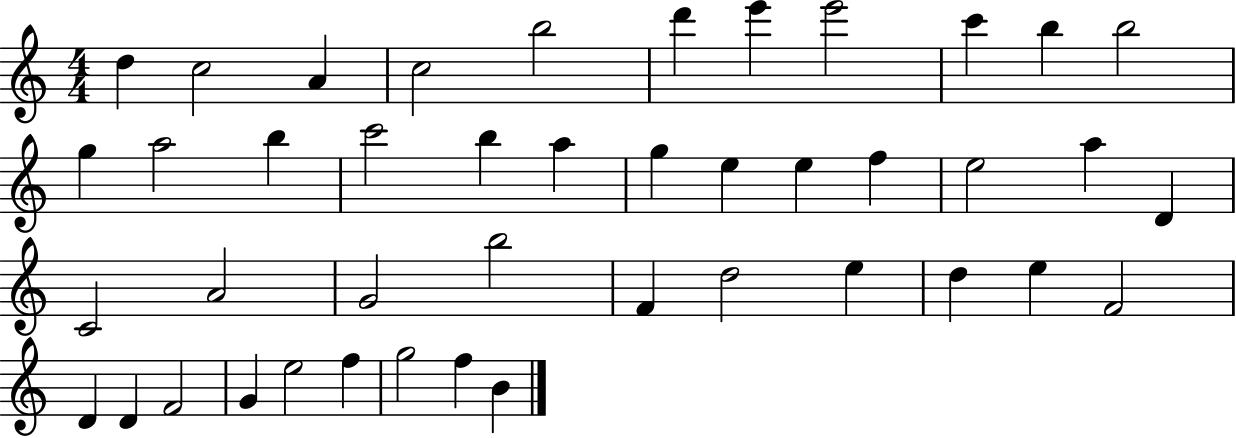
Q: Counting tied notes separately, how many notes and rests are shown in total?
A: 43